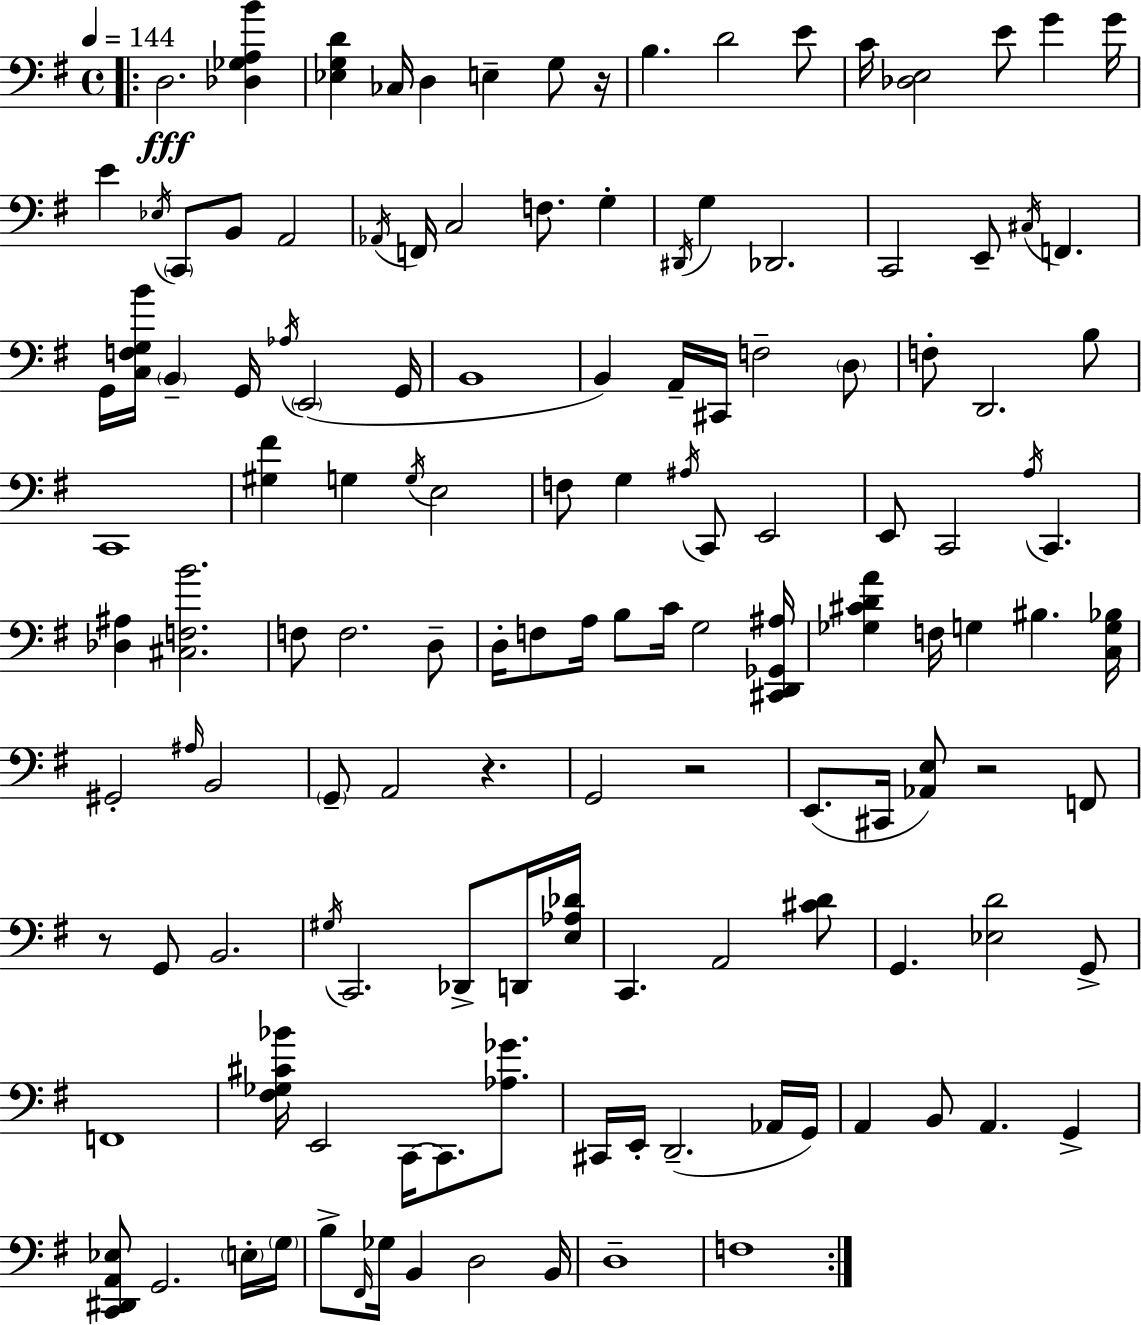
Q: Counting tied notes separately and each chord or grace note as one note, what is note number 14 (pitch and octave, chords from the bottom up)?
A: G4